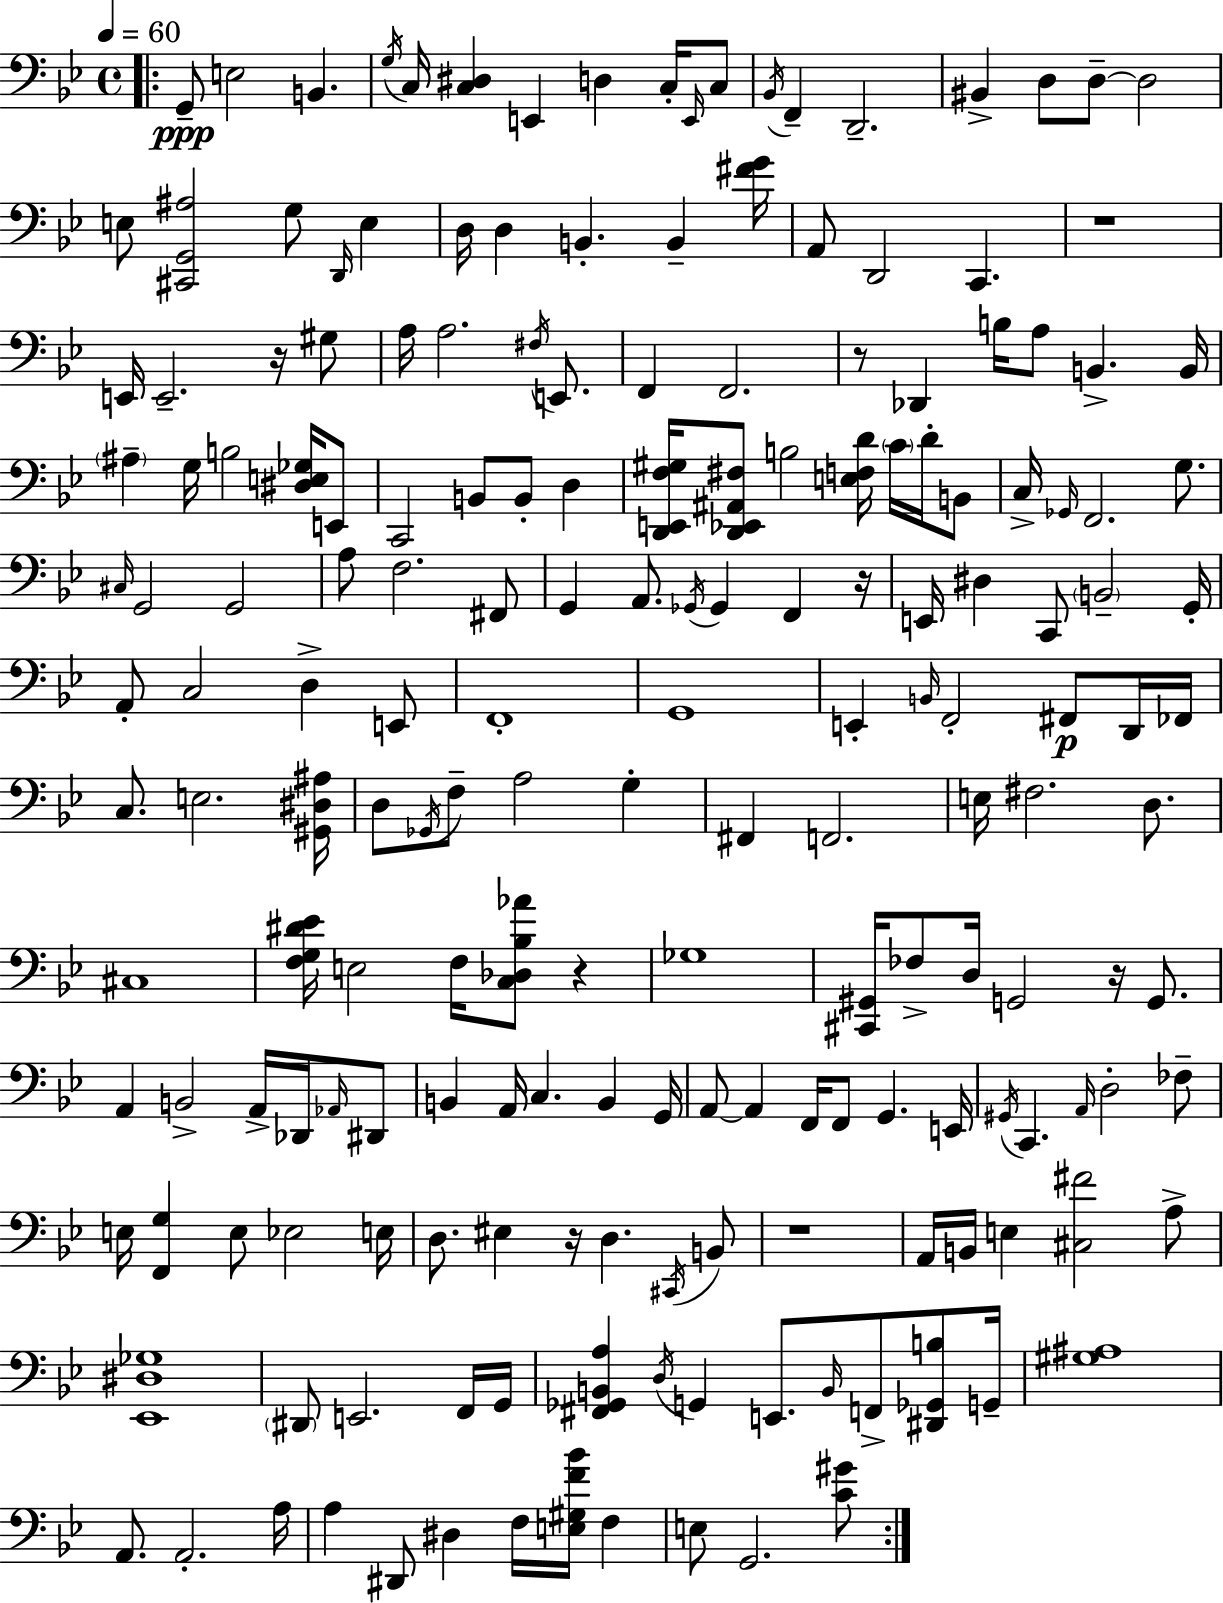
X:1
T:
M:C
L:1/8
Q:1/4=60
K:Bb clef=bass
|: !ppp!!tenuto!G,, =E,4 =B,,3 | {/G,/2} C,/2 [C,^D,]2 =E,,2 =D,2 .C,/2 {=E,,/2} C, | {/B,,/2} !tenuto!F,,2 !tenuto!D,,6 | !accent!^B,,2 D, !tenuto!D,- D,4 |
=E, [^C,,G,,^A,]4 G, {D,,/2} =E,2 | D,/2 D,2 .=B,,3 !tenuto!=B,,2 [^FG]/2 | A,, D,,4 C,,3 | z8 |
=E,,/2 !tenuto!=E,,6 z/2 ^G, | A,/2 A,6 {/^F,/2} =E,,3/2 | F,,2 F,,6 | z _D,,2 =B,/2 A, !accent!=B,,3 =B,,/2 |
!tenuto!^A,2 G,/2 =B,4 [^D,=E,_G,]/2 =E,, | C,,4 =B,, .=B,, D,2 | [D,,=E,,F,^G,]/2 [D,,_E,,^A,,^F,] =B,4 [=E,=F,D]/2 C/2 .D/2 =B,, | !accent!C,/2 {_G,,/2} F,,6 =G,3/2 |
{^C,/2} G,,4 G,,4 | A, F,6 ^F,, | G,,2 A,,3/2 {/_G,,/2} _G,,2 F,,2 z/2 | =E,,/2 ^D,2 C,, !tenuto!=B,,4 .G,,/2 |
.A,, C,4 !accent!D,2 =E,, | .F,,8 | G,,8 | .=E,,2 {=B,,/2} .F,,4 !p!^F,, D,,/2 _F,,/2 |
C,3/2 =E,6 [^G,,^D,^A,]/2 | D, {/_G,,/2} !tenuto!F, A,4 .=G,2 | ^F,,2 =F,,6 | =E,/2 ^F,6 D,3/2 |
^C,8 | [F,G,^DE]/2 =E,4 F,/2 [C,_D,B,_A] z2 | _G,8 | [^C,,^G,,]/2 !accent!_F, D,/2 =G,,4 z/2 =G,,3/2 |
A,,2 !accent!=B,,4 !accent!A,,/2 _D,,/2 {_A,,/2} ^D,, | =B,,2 A,,/2 C,3 =B,,2 G,,/2 | A,,- A,,2 F,,/2 F,, G,,3 =E,,/2 | {/^G,,/2} C,,3 {A,,/2} .D,4 !tenuto!_F, |
=E,/2 [F,,G,]2 =E, _E,4 =E,/2 | D,3/2 ^E,2 z/2 D,3 {/^C,,/2} =B,, | z8 | A,,/2 =B,,/2 =E,2 [^C,^F]4 !accent!A, |
[E,,^D,_G,]8 | ^D,, =E,,6 F,,/2 G,,/2 | [^F,,_G,,=B,,A,]2 {/D,/2} =G,,2 =E,,3/2 {=B,,/2} !accent!=F,, [^D,,_G,,=B,] !tenuto!=G,,/2 | [^G,^A,]8 |
A,,3/2 .A,,6 A,/2 | A,2 ^D,, ^D,2 F,/2 [=E,^G,FB]/2 F,2 | =E, G,,6 [C^G] :|